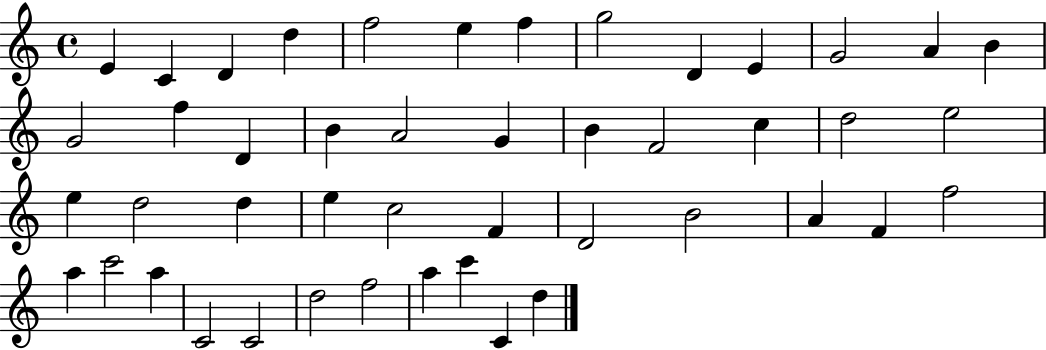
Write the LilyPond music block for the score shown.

{
  \clef treble
  \time 4/4
  \defaultTimeSignature
  \key c \major
  e'4 c'4 d'4 d''4 | f''2 e''4 f''4 | g''2 d'4 e'4 | g'2 a'4 b'4 | \break g'2 f''4 d'4 | b'4 a'2 g'4 | b'4 f'2 c''4 | d''2 e''2 | \break e''4 d''2 d''4 | e''4 c''2 f'4 | d'2 b'2 | a'4 f'4 f''2 | \break a''4 c'''2 a''4 | c'2 c'2 | d''2 f''2 | a''4 c'''4 c'4 d''4 | \break \bar "|."
}